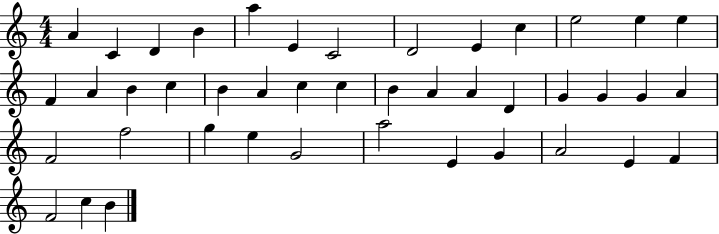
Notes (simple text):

A4/q C4/q D4/q B4/q A5/q E4/q C4/h D4/h E4/q C5/q E5/h E5/q E5/q F4/q A4/q B4/q C5/q B4/q A4/q C5/q C5/q B4/q A4/q A4/q D4/q G4/q G4/q G4/q A4/q F4/h F5/h G5/q E5/q G4/h A5/h E4/q G4/q A4/h E4/q F4/q F4/h C5/q B4/q